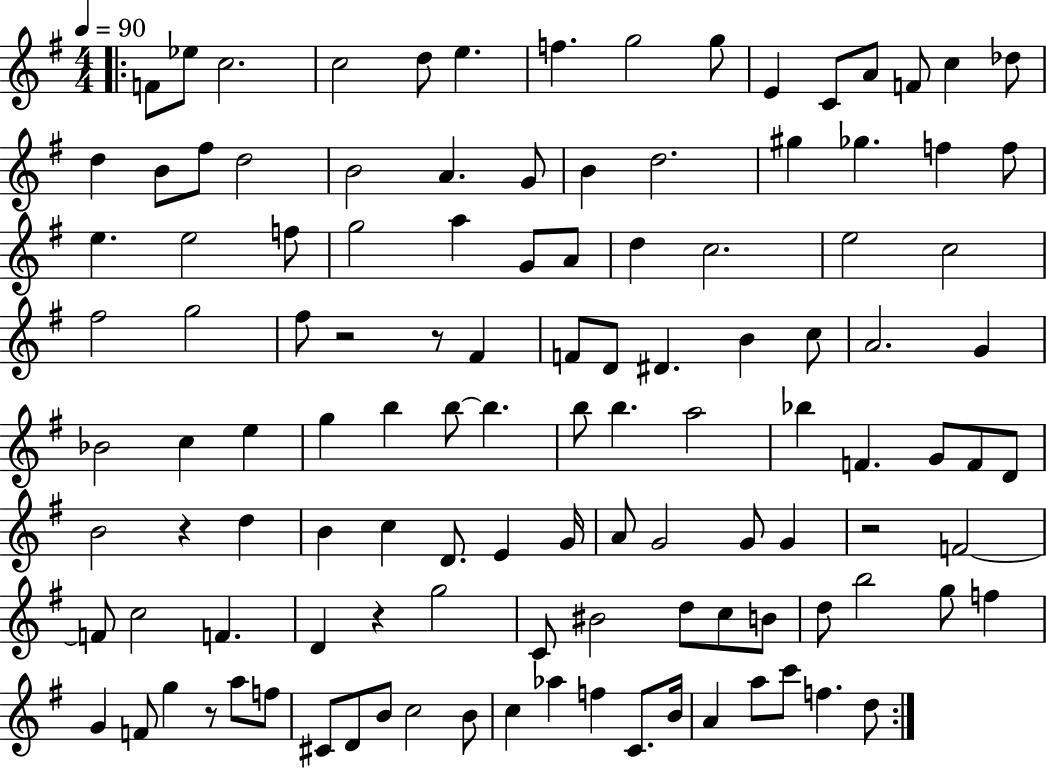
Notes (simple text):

F4/e Eb5/e C5/h. C5/h D5/e E5/q. F5/q. G5/h G5/e E4/q C4/e A4/e F4/e C5/q Db5/e D5/q B4/e F#5/e D5/h B4/h A4/q. G4/e B4/q D5/h. G#5/q Gb5/q. F5/q F5/e E5/q. E5/h F5/e G5/h A5/q G4/e A4/e D5/q C5/h. E5/h C5/h F#5/h G5/h F#5/e R/h R/e F#4/q F4/e D4/e D#4/q. B4/q C5/e A4/h. G4/q Bb4/h C5/q E5/q G5/q B5/q B5/e B5/q. B5/e B5/q. A5/h Bb5/q F4/q. G4/e F4/e D4/e B4/h R/q D5/q B4/q C5/q D4/e. E4/q G4/s A4/e G4/h G4/e G4/q R/h F4/h F4/e C5/h F4/q. D4/q R/q G5/h C4/e B#4/h D5/e C5/e B4/e D5/e B5/h G5/e F5/q G4/q F4/e G5/q R/e A5/e F5/e C#4/e D4/e B4/e C5/h B4/e C5/q Ab5/q F5/q C4/e. B4/s A4/q A5/e C6/e F5/q. D5/e